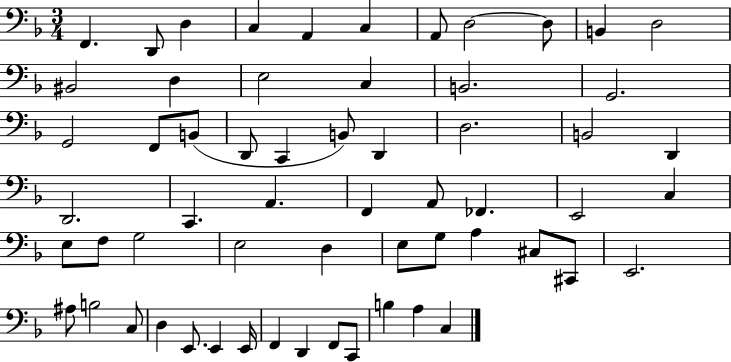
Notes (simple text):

F2/q. D2/e D3/q C3/q A2/q C3/q A2/e D3/h D3/e B2/q D3/h B#2/h D3/q E3/h C3/q B2/h. G2/h. G2/h F2/e B2/e D2/e C2/q B2/e D2/q D3/h. B2/h D2/q D2/h. C2/q. A2/q. F2/q A2/e Fb2/q. E2/h C3/q E3/e F3/e G3/h E3/h D3/q E3/e G3/e A3/q C#3/e C#2/e E2/h. A#3/e B3/h C3/e D3/q E2/e. E2/q E2/s F2/q D2/q F2/e C2/e B3/q A3/q C3/q